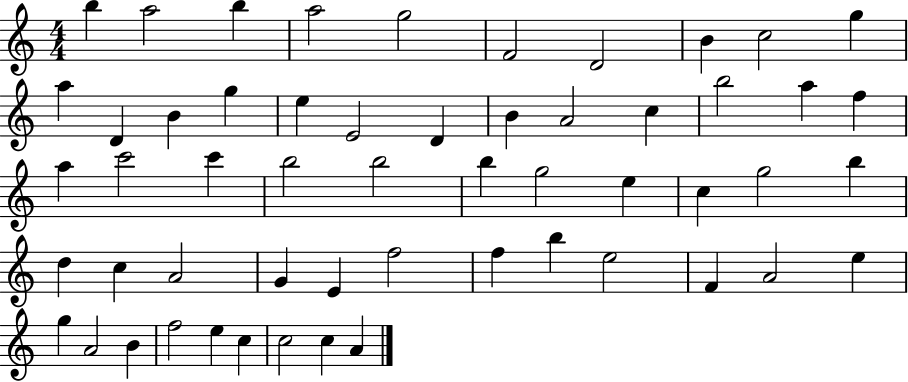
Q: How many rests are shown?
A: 0